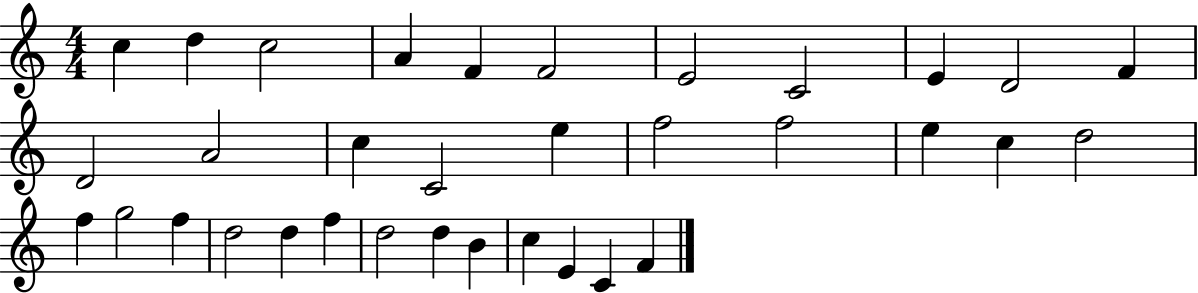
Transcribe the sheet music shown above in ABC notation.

X:1
T:
M:4/4
L:1/8
K:C
c2 d2 c4 | A2 F2 F4 | E4 C4 | E2 D4 F2 |
D4 A4 | c2 C4 e2 | f4 f4 | e2 c2 d4 |
f2 g4 f2 | d4 d2 f2 | d4 d2 B2 | c2 E2 C2 F2 |]